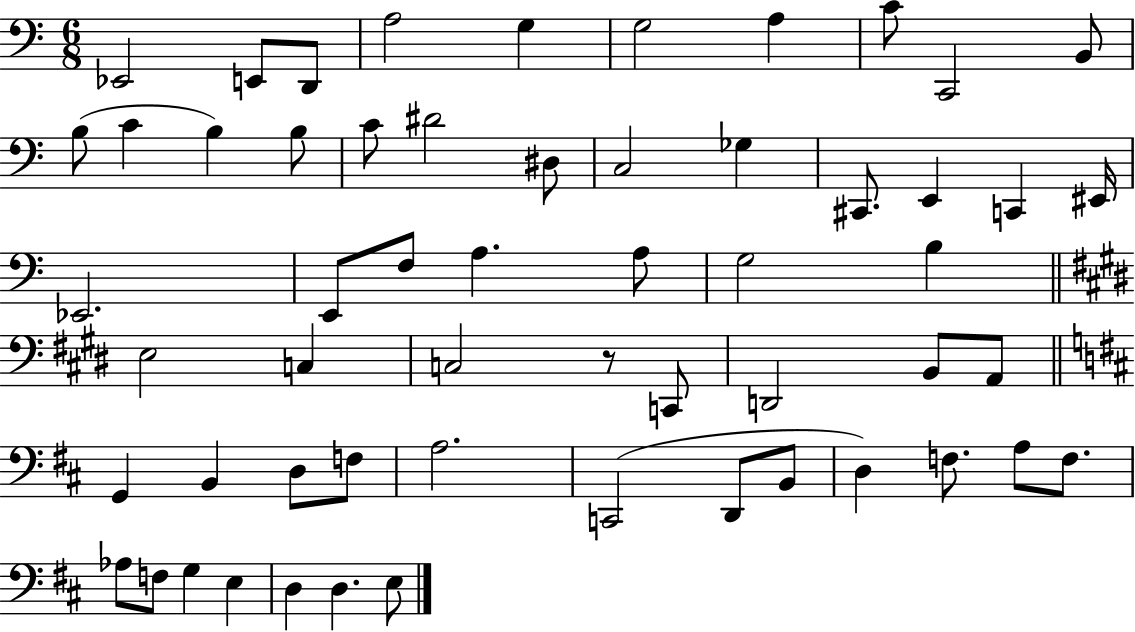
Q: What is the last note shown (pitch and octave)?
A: E3